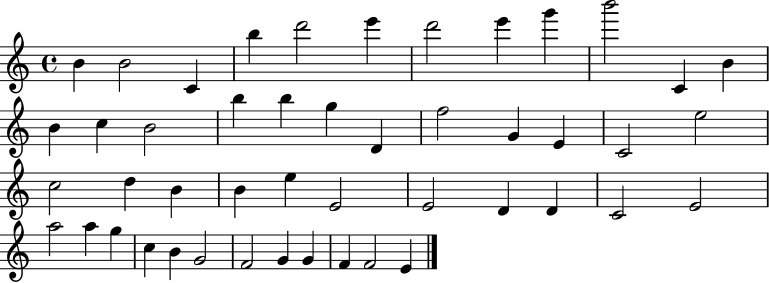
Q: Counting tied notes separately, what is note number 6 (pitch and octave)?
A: E6